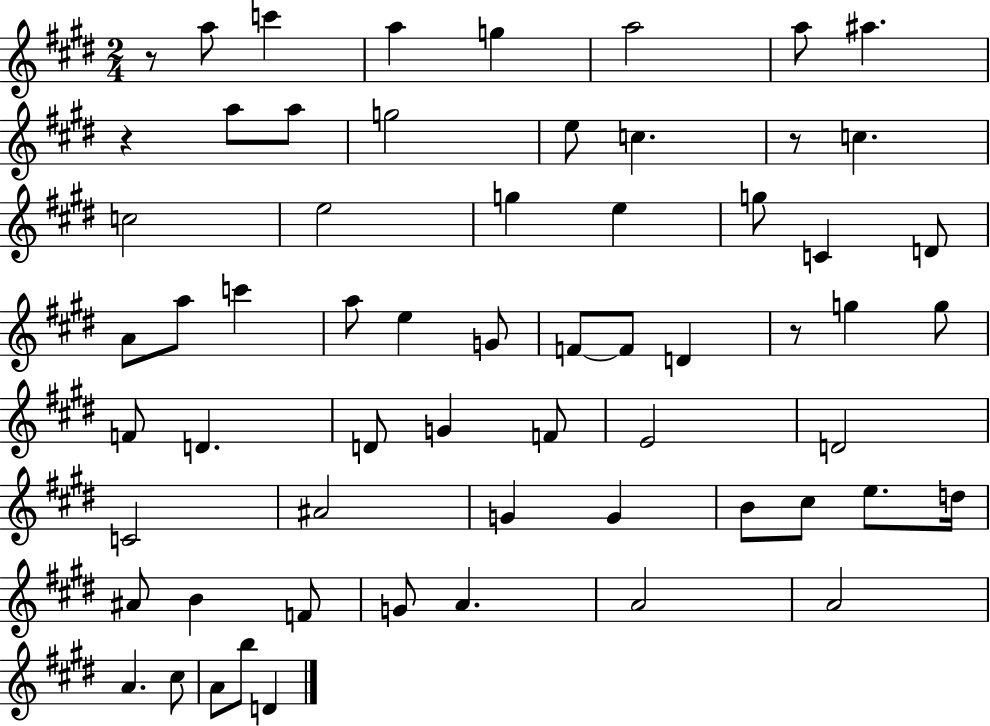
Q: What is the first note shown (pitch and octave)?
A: A5